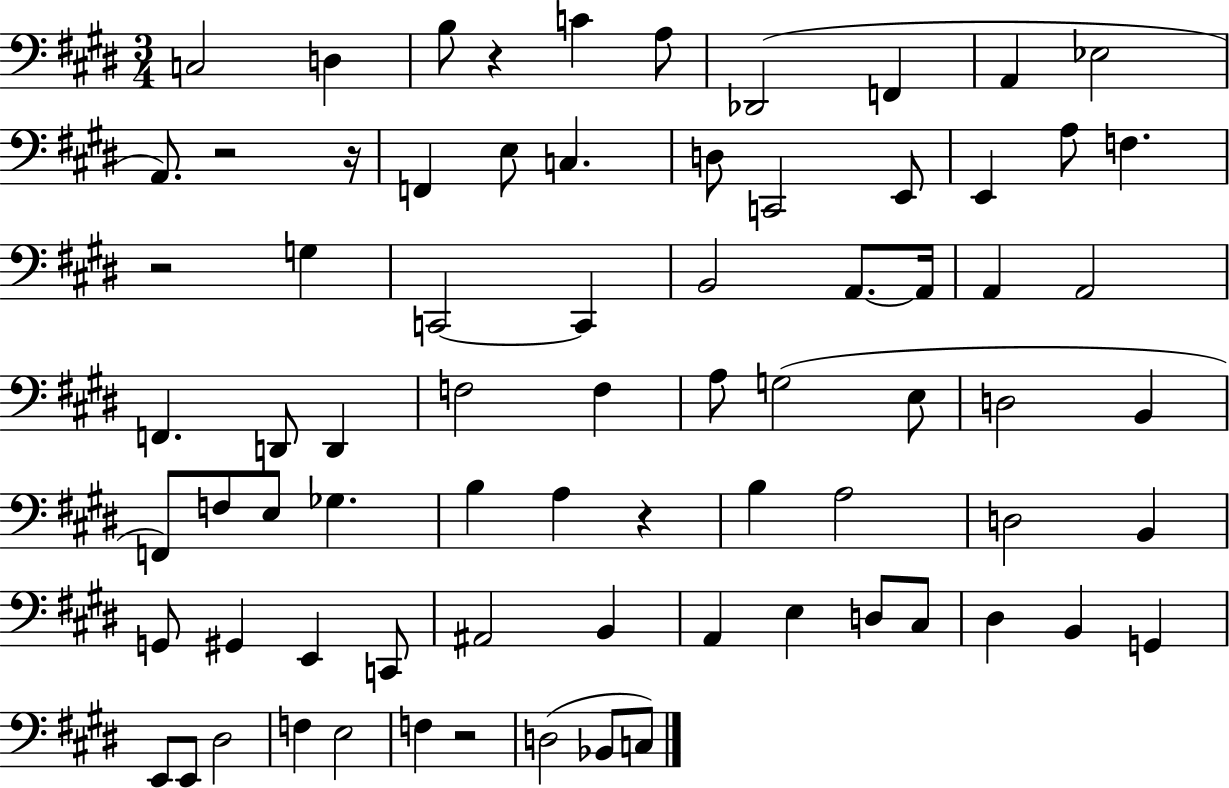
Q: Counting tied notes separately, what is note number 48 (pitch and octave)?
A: G2